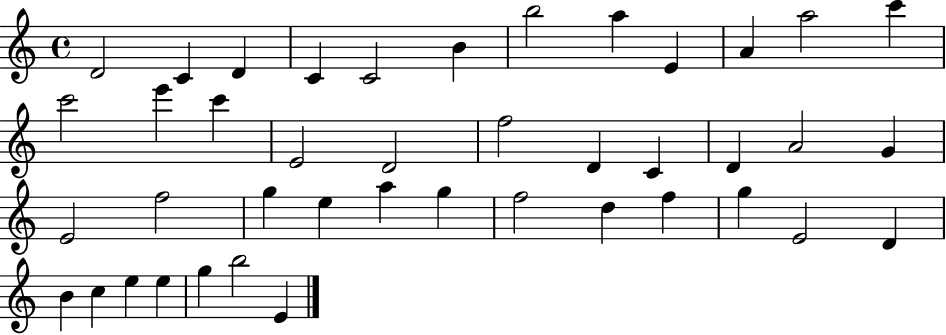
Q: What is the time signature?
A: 4/4